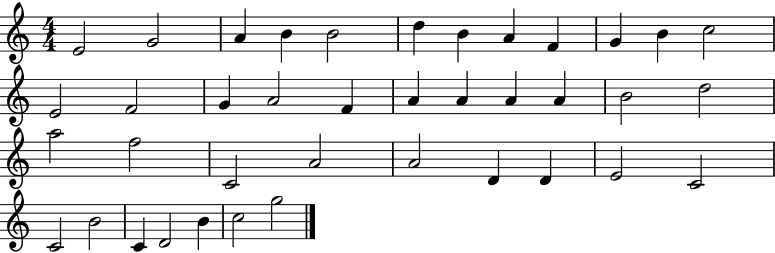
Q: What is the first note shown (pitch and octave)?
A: E4